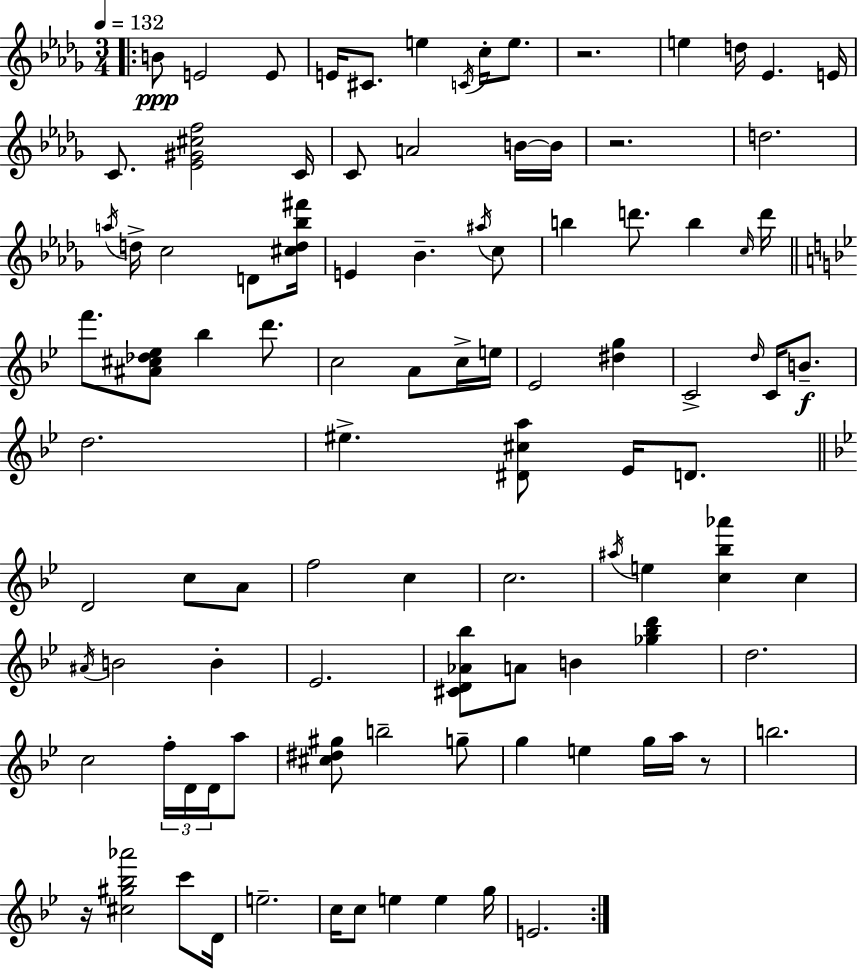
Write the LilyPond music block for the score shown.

{
  \clef treble
  \numericTimeSignature
  \time 3/4
  \key bes \minor
  \tempo 4 = 132
  \repeat volta 2 { \bar ".|:" b'8\ppp e'2 e'8 | e'16 cis'8. e''4 \acciaccatura { c'16 } c''16-. e''8. | r2. | e''4 d''16 ees'4. e'16 | \break c'8. <ees' gis' cis'' f''>2 c'16 | c'8 a'2 b'16~ b'16 | r2. | d''2. | \break \acciaccatura { a''16 } d''16-> c''2 d'8 <cis'' d'' bes'' fis'''>16 | e'4 bes'4.-- \acciaccatura { ais''16 } c''8 | b''4 d'''8. b''4 \grace { c''16 } d'''16 | \bar "||" \break \key bes \major f'''8. <ais' cis'' des'' ees''>8 bes''4 d'''8. | c''2 a'8 c''16-> e''16 | ees'2 <dis'' g''>4 | c'2-> \grace { d''16 } c'16 b'8.--\f | \break d''2. | eis''4.-> <dis' cis'' a''>8 ees'16 d'8. | \bar "||" \break \key bes \major d'2 c''8 a'8 | f''2 c''4 | c''2. | \acciaccatura { ais''16 } e''4 <c'' bes'' aes'''>4 c''4 | \break \acciaccatura { ais'16 } b'2 b'4-. | ees'2. | <cis' d' aes' bes''>8 a'8 b'4 <ges'' bes'' d'''>4 | d''2. | \break c''2 \tuplet 3/2 { f''16-. d'16 d'16 } a''8 | <cis'' dis'' gis''>8 b''2-- g''8-- | g''4 e''4 g''16 a''16 r8 | b''2. | \break r16 <cis'' gis'' bes'' aes'''>2 c'''8 d'16 | e''2.-- | c''16 c''8 e''4 e''4 g''16 | e'2. | \break }
}